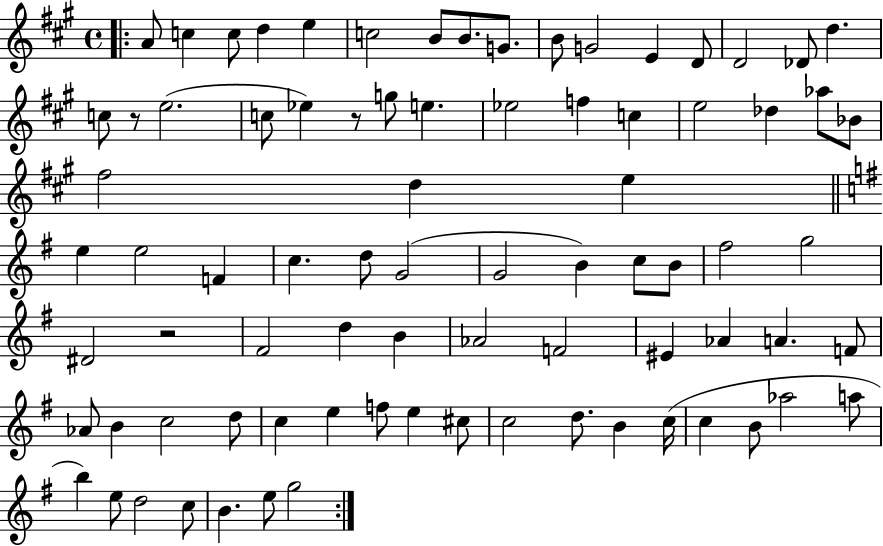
A4/e C5/q C5/e D5/q E5/q C5/h B4/e B4/e. G4/e. B4/e G4/h E4/q D4/e D4/h Db4/e D5/q. C5/e R/e E5/h. C5/e Eb5/q R/e G5/e E5/q. Eb5/h F5/q C5/q E5/h Db5/q Ab5/e Bb4/e F#5/h D5/q E5/q E5/q E5/h F4/q C5/q. D5/e G4/h G4/h B4/q C5/e B4/e F#5/h G5/h D#4/h R/h F#4/h D5/q B4/q Ab4/h F4/h E#4/q Ab4/q A4/q. F4/e Ab4/e B4/q C5/h D5/e C5/q E5/q F5/e E5/q C#5/e C5/h D5/e. B4/q C5/s C5/q B4/e Ab5/h A5/e B5/q E5/e D5/h C5/e B4/q. E5/e G5/h